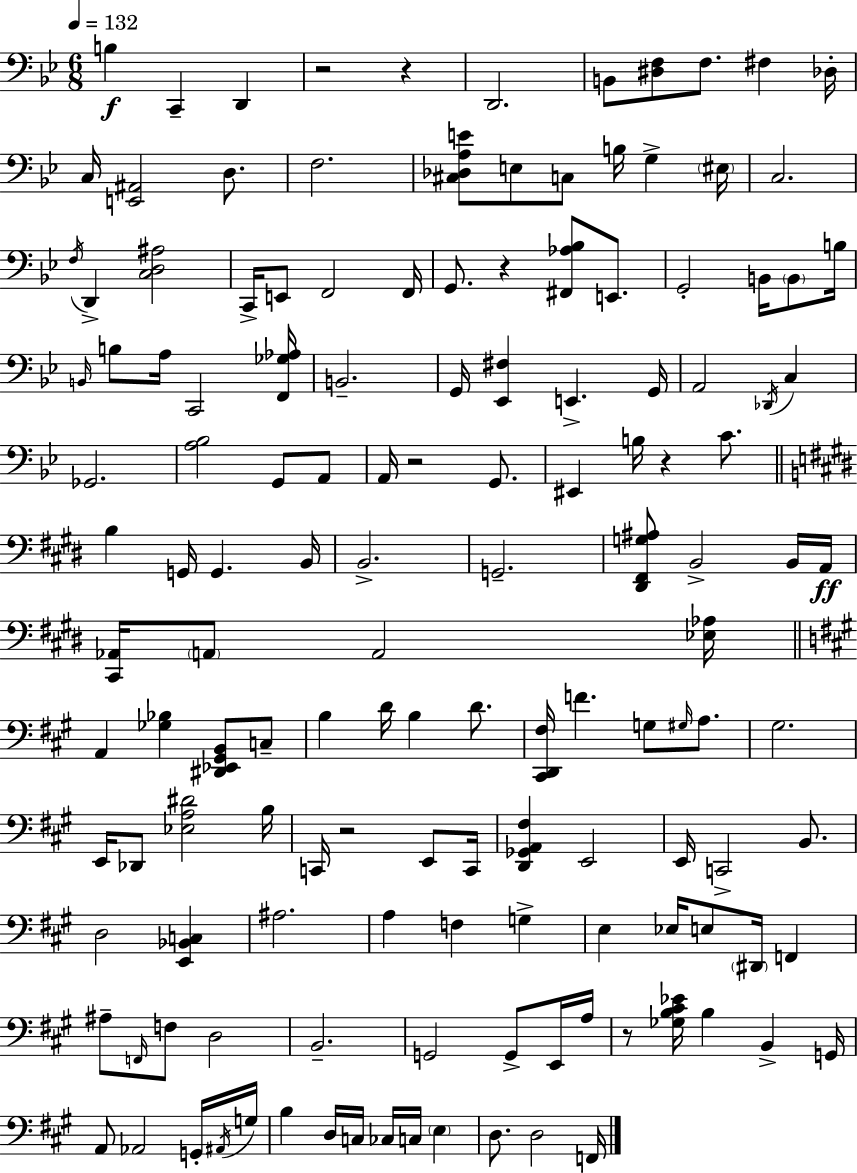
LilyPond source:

{
  \clef bass
  \numericTimeSignature
  \time 6/8
  \key g \minor
  \tempo 4 = 132
  b4\f c,4-- d,4 | r2 r4 | d,2. | b,8 <dis f>8 f8. fis4 des16-. | \break c16 <e, ais,>2 d8. | f2. | <cis des a e'>8 e8 c8 b16 g4-> \parenthesize eis16 | c2. | \break \acciaccatura { f16 } d,4-> <c d ais>2 | c,16-> e,8 f,2 f,16 | g,8. r4 <fis, aes bes>8 e,8. | g,2-. b,16 \parenthesize b,8 b16 | \break \grace { b,16 } b8 a16 c,2 <f, ges aes>16 | b,2.-- | g,16 <ees, fis>4 e,4.-> g,16 | a,2 \acciaccatura { des,16 } c4 | \break ges,2. | <a bes>2 g,8 a,8 | a,16 r2 g,8. | eis,4 b16 r4 c'8. | \break \bar "||" \break \key e \major b4 g,16 g,4. b,16 | b,2.-> | g,2.-- | <dis, fis, g ais>8 b,2-> b,16 a,16\ff | \break <cis, aes,>16 \parenthesize a,8 a,2 <ees aes>16 | \bar "||" \break \key a \major a,4 <ges bes>4 <dis, ees, gis, b,>8 c8-- | b4 d'16 b4 d'8. | <cis, d, fis>16 f'4. g8 \grace { gis16 } a8. | gis2. | \break e,16 des,8 <ees a dis'>2 b16 | c,16 r2 e,8 c,16 | <d, ges, a, fis>4 e,2 | e,16 c,2-> b,8. | \break d2 <e, bes, c>4 | ais2. | a4 f4 g4-> | e4 ees16 e8 \parenthesize dis,16 f,4 | \break ais8-- \grace { f,16 } f8 d2 | b,2.-- | g,2 g,8-> e,16 a16 | r8 <ges b cis' ees'>16 b4 b,4-> g,16 | \break a,8 aes,2 g,16-. \acciaccatura { ais,16 } g16 | b4 d16 c16 ces16 c16 \parenthesize e4 | d8. d2 f,16 | \bar "|."
}